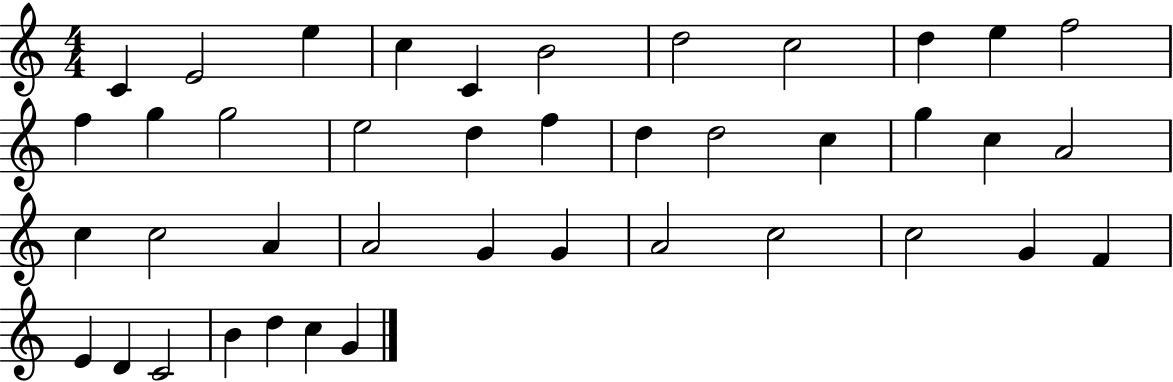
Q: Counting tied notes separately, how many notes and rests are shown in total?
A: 41